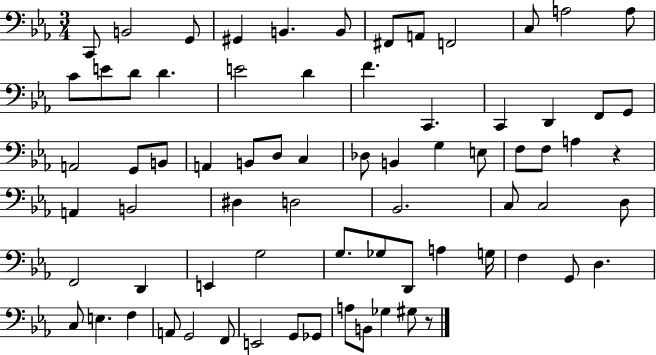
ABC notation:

X:1
T:
M:3/4
L:1/8
K:Eb clef=bass
C,, =B,,4 G,, | ^G,,2 =B,,3 =B,, | ^F,, =A,, =F,,4 | C, =A,4 =A, |
C =E D D3 | =E4 D2 | F3 C,,3 | C,,2 D,,2 F,, G,, |
=A,,4 G,, =B,, | =A,,2 =B,, D, C,2 | _D, =B,,2 G,2 =E, | F, F, =A,2 z2 |
=A,,2 =B,,4 | ^D,2 =D,4 | B,,6 | C, C,4 D, |
F,,4 D,,2 | =E,,2 G,4 | G,3/2 _G, D,, =A,2 =G,/2 | F,2 G,, D,3 |
C, =E,3 F,2 | =A,, G,,4 F,, | =E,,4 G,, _G,, | =A, =B,, _G,2 ^G, z |]